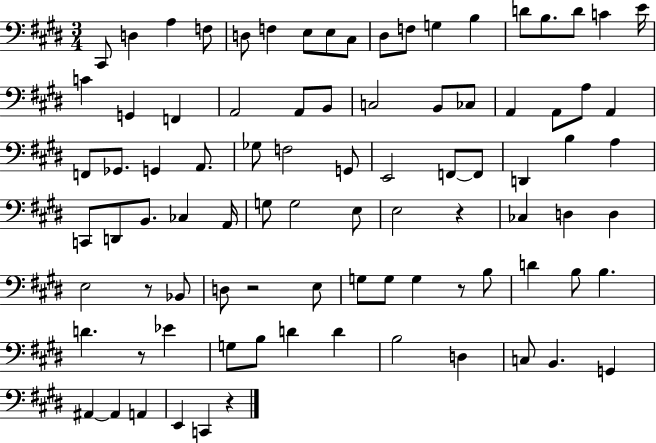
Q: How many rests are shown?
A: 6